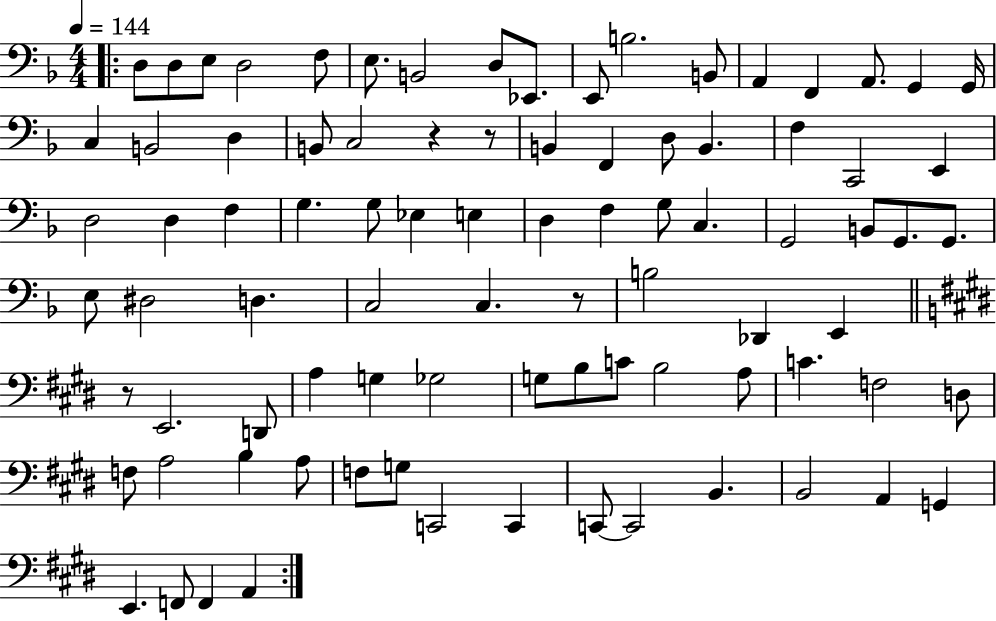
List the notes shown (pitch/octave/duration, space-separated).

D3/e D3/e E3/e D3/h F3/e E3/e. B2/h D3/e Eb2/e. E2/e B3/h. B2/e A2/q F2/q A2/e. G2/q G2/s C3/q B2/h D3/q B2/e C3/h R/q R/e B2/q F2/q D3/e B2/q. F3/q C2/h E2/q D3/h D3/q F3/q G3/q. G3/e Eb3/q E3/q D3/q F3/q G3/e C3/q. G2/h B2/e G2/e. G2/e. E3/e D#3/h D3/q. C3/h C3/q. R/e B3/h Db2/q E2/q R/e E2/h. D2/e A3/q G3/q Gb3/h G3/e B3/e C4/e B3/h A3/e C4/q. F3/h D3/e F3/e A3/h B3/q A3/e F3/e G3/e C2/h C2/q C2/e C2/h B2/q. B2/h A2/q G2/q E2/q. F2/e F2/q A2/q